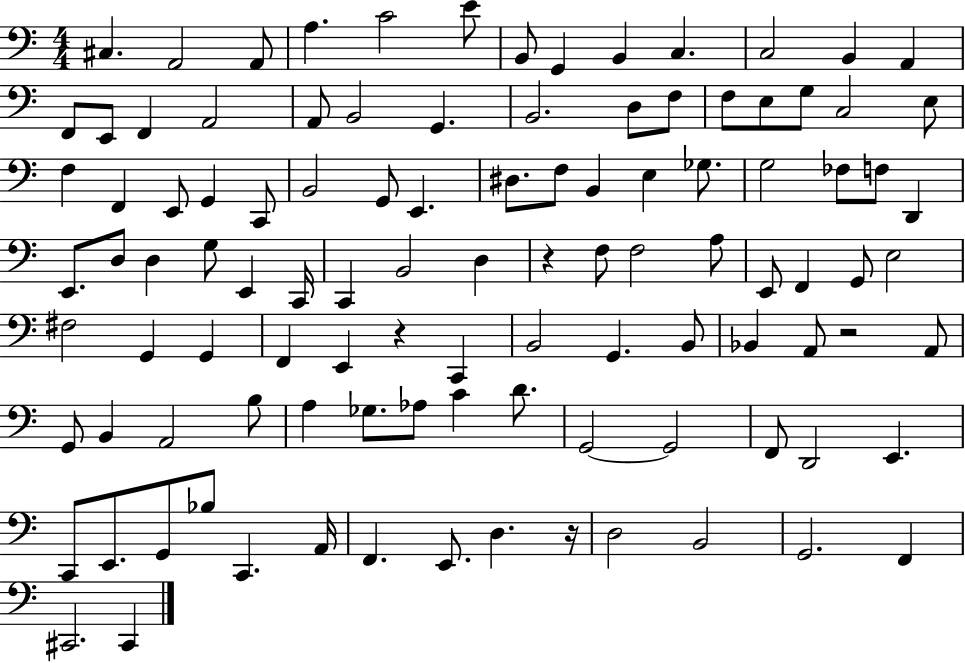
C#3/q. A2/h A2/e A3/q. C4/h E4/e B2/e G2/q B2/q C3/q. C3/h B2/q A2/q F2/e E2/e F2/q A2/h A2/e B2/h G2/q. B2/h. D3/e F3/e F3/e E3/e G3/e C3/h E3/e F3/q F2/q E2/e G2/q C2/e B2/h G2/e E2/q. D#3/e. F3/e B2/q E3/q Gb3/e. G3/h Fb3/e F3/e D2/q E2/e. D3/e D3/q G3/e E2/q C2/s C2/q B2/h D3/q R/q F3/e F3/h A3/e E2/e F2/q G2/e E3/h F#3/h G2/q G2/q F2/q E2/q R/q C2/q B2/h G2/q. B2/e Bb2/q A2/e R/h A2/e G2/e B2/q A2/h B3/e A3/q Gb3/e. Ab3/e C4/q D4/e. G2/h G2/h F2/e D2/h E2/q. C2/e E2/e. G2/e Bb3/e C2/q. A2/s F2/q. E2/e. D3/q. R/s D3/h B2/h G2/h. F2/q C#2/h. C#2/q